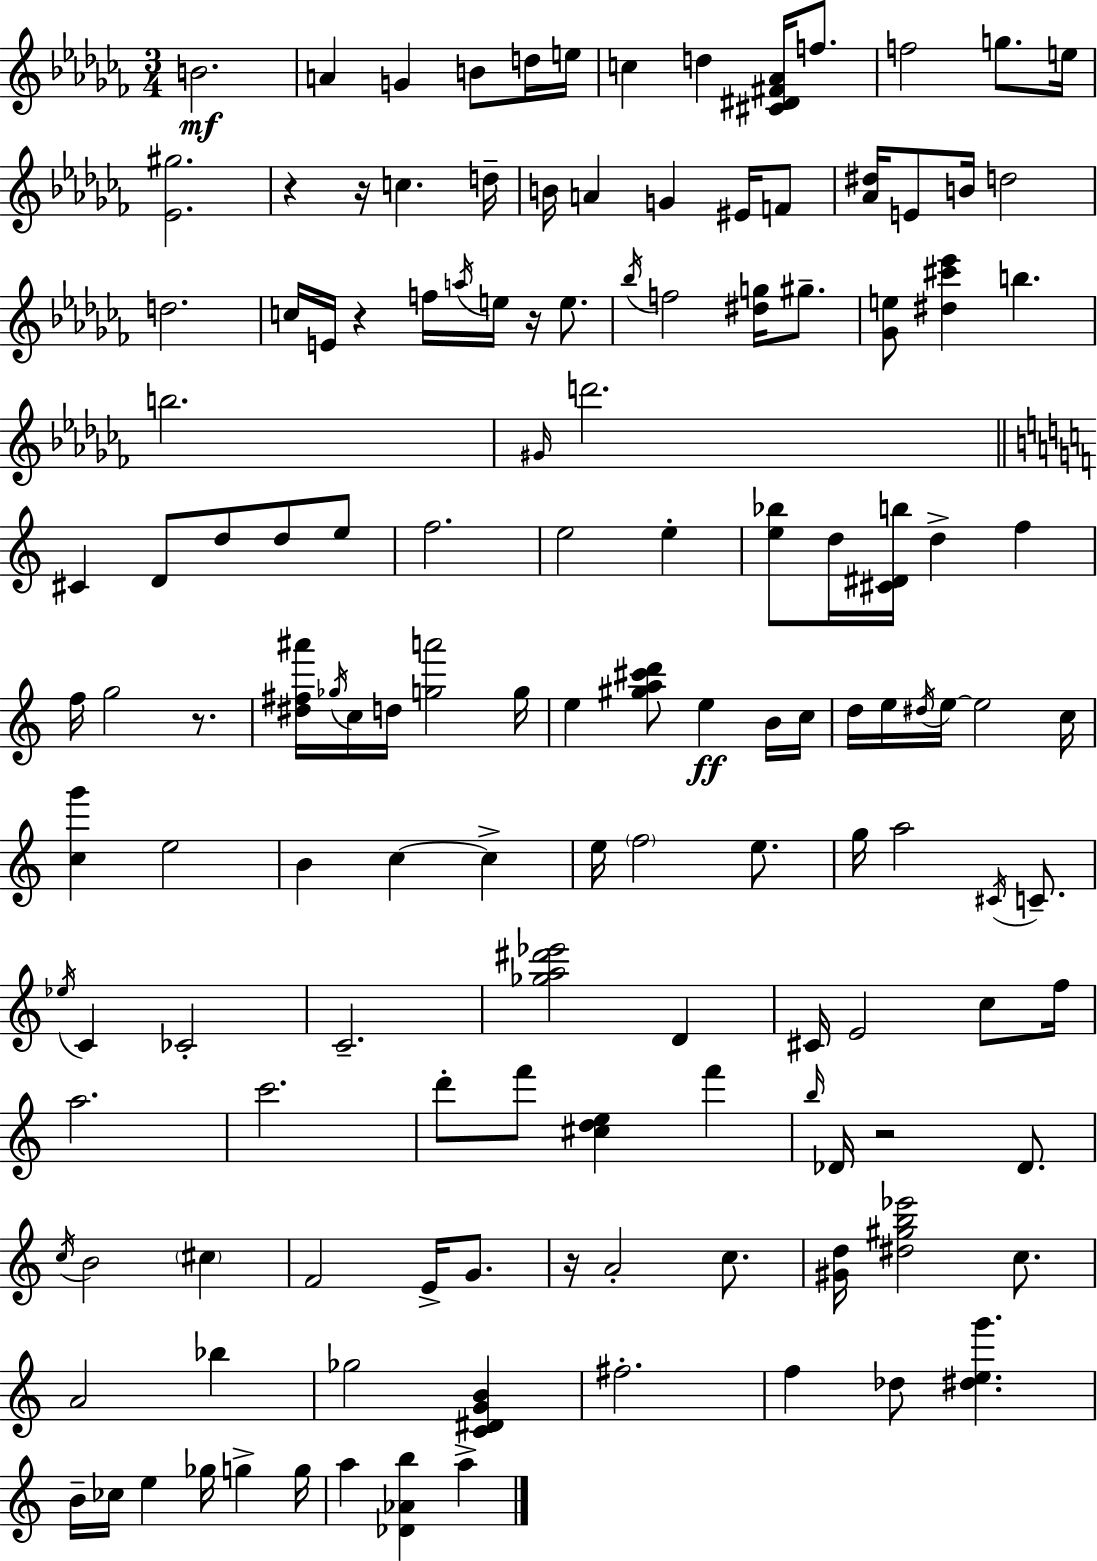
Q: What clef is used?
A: treble